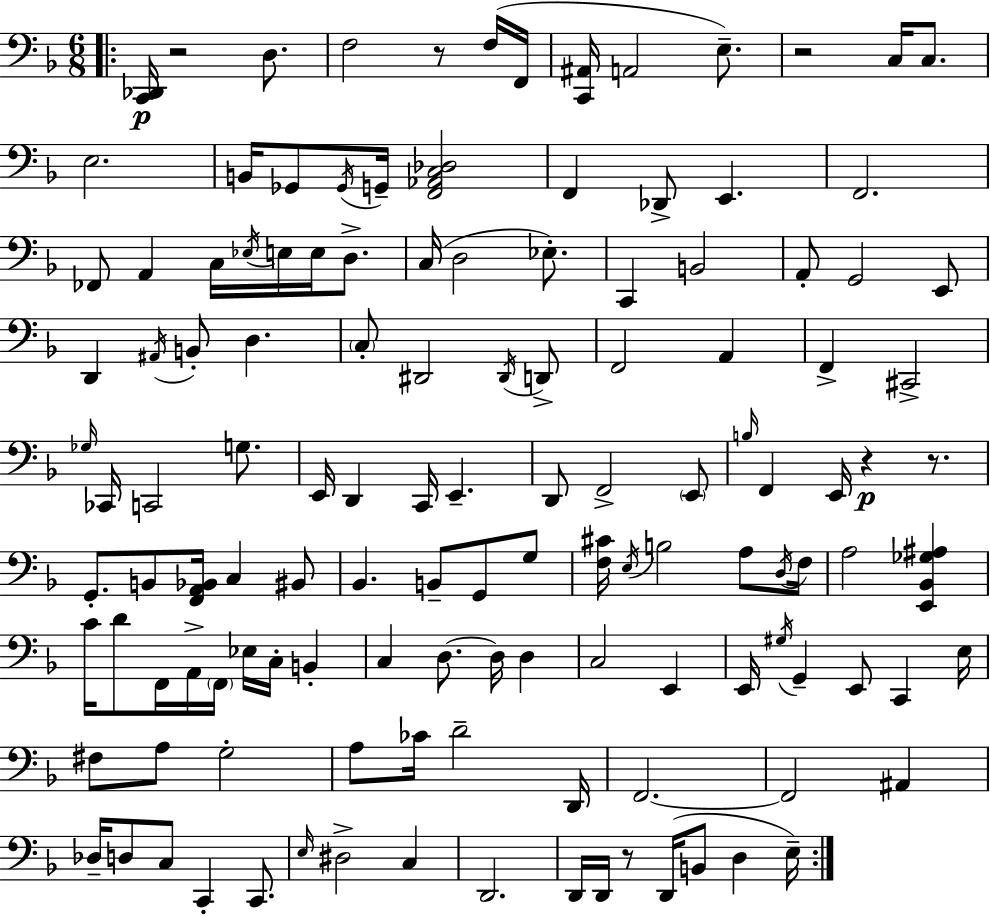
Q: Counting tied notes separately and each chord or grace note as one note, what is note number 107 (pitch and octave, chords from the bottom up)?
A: F2